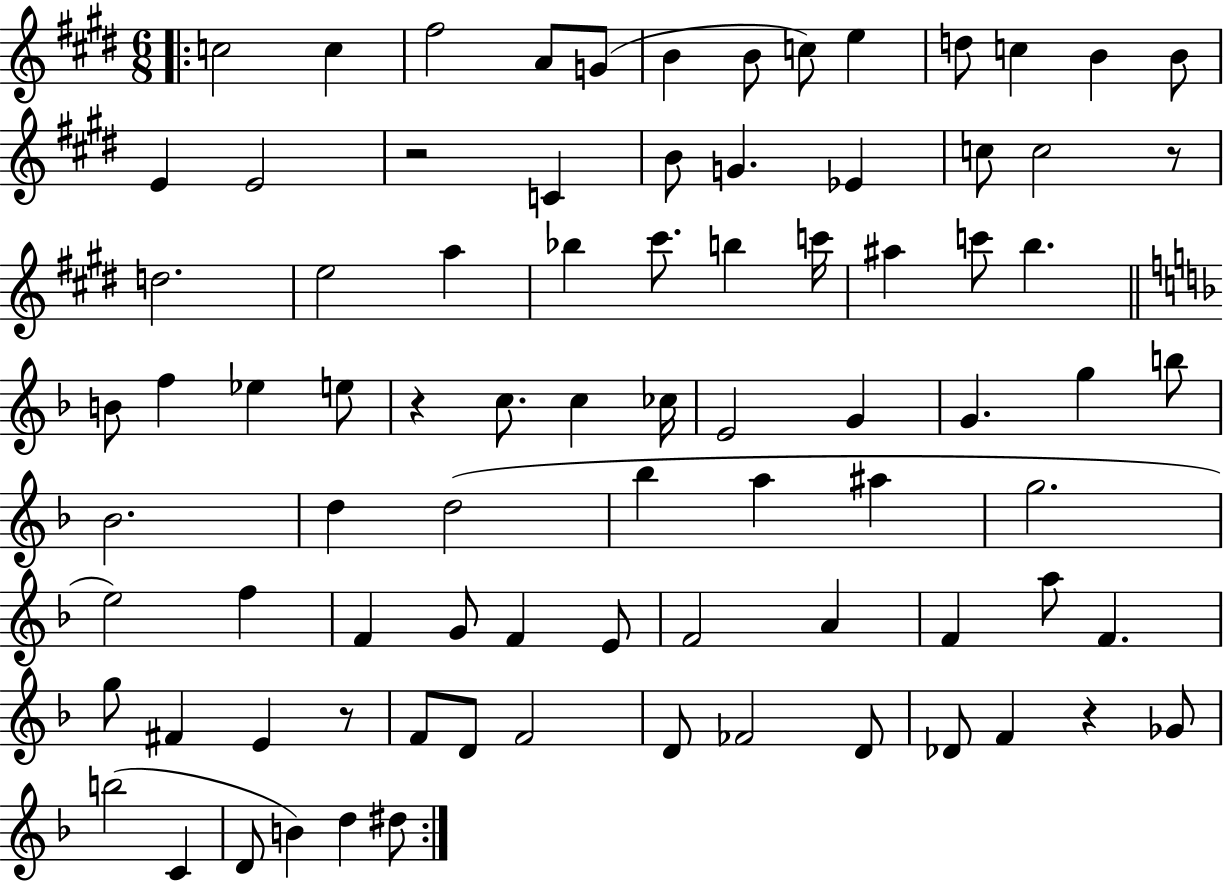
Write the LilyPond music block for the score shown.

{
  \clef treble
  \numericTimeSignature
  \time 6/8
  \key e \major
  \repeat volta 2 { \bar ".|:" c''2 c''4 | fis''2 a'8 g'8( | b'4 b'8 c''8) e''4 | d''8 c''4 b'4 b'8 | \break e'4 e'2 | r2 c'4 | b'8 g'4. ees'4 | c''8 c''2 r8 | \break d''2. | e''2 a''4 | bes''4 cis'''8. b''4 c'''16 | ais''4 c'''8 b''4. | \break \bar "||" \break \key f \major b'8 f''4 ees''4 e''8 | r4 c''8. c''4 ces''16 | e'2 g'4 | g'4. g''4 b''8 | \break bes'2. | d''4 d''2( | bes''4 a''4 ais''4 | g''2. | \break e''2) f''4 | f'4 g'8 f'4 e'8 | f'2 a'4 | f'4 a''8 f'4. | \break g''8 fis'4 e'4 r8 | f'8 d'8 f'2 | d'8 fes'2 d'8 | des'8 f'4 r4 ges'8 | \break b''2( c'4 | d'8 b'4) d''4 dis''8 | }
}